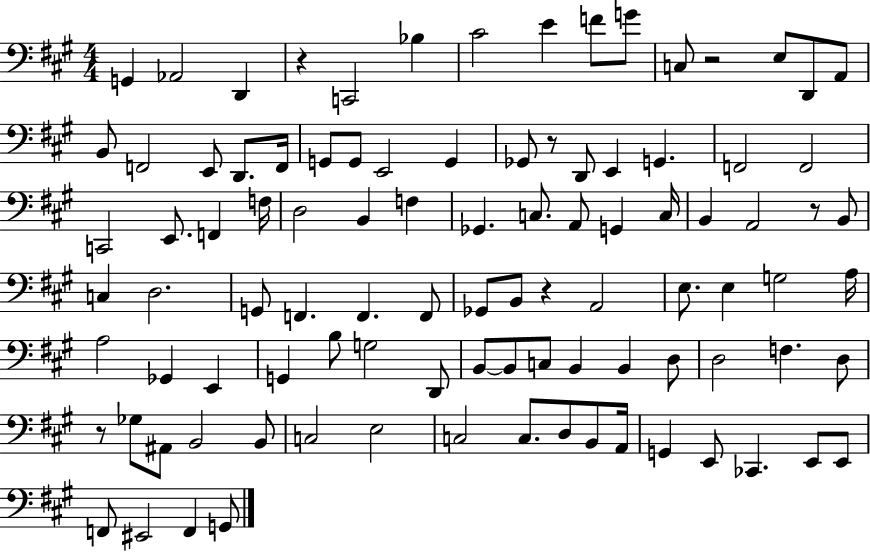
G2/q Ab2/h D2/q R/q C2/h Bb3/q C#4/h E4/q F4/e G4/e C3/e R/h E3/e D2/e A2/e B2/e F2/h E2/e D2/e. F2/s G2/e G2/e E2/h G2/q Gb2/e R/e D2/e E2/q G2/q. F2/h F2/h C2/h E2/e. F2/q F3/s D3/h B2/q F3/q Gb2/q. C3/e. A2/e G2/q C3/s B2/q A2/h R/e B2/e C3/q D3/h. G2/e F2/q. F2/q. F2/e Gb2/e B2/e R/q A2/h E3/e. E3/q G3/h A3/s A3/h Gb2/q E2/q G2/q B3/e G3/h D2/e B2/e B2/e C3/e B2/q B2/q D3/e D3/h F3/q. D3/e R/e Gb3/e A#2/e B2/h B2/e C3/h E3/h C3/h C3/e. D3/e B2/e A2/s G2/q E2/e Cb2/q. E2/e E2/e F2/e E#2/h F2/q G2/e